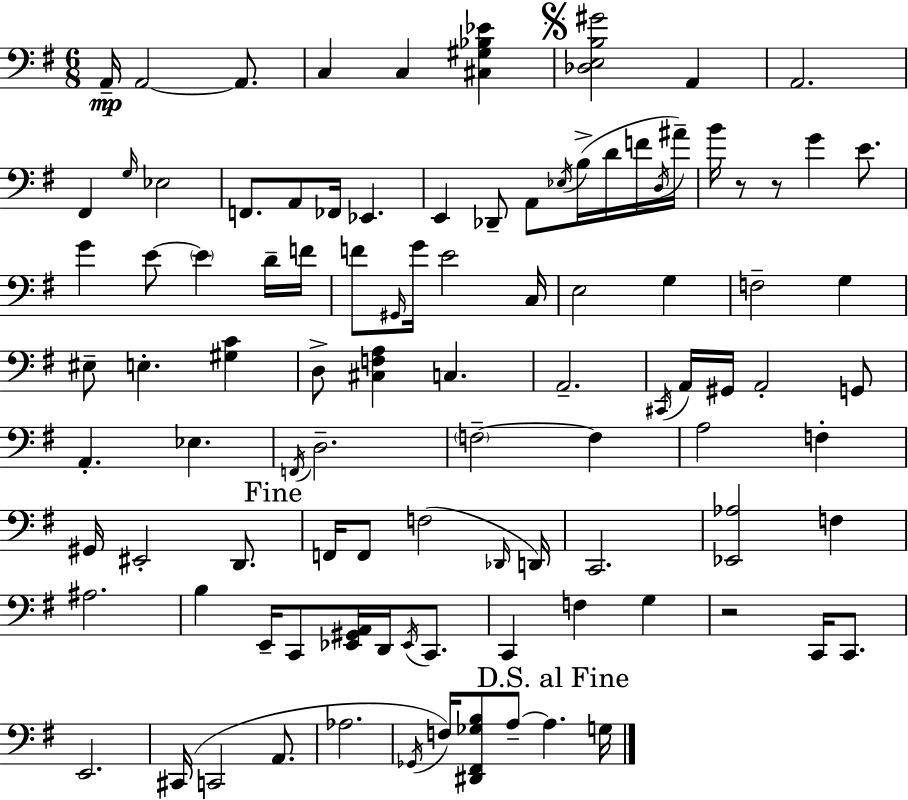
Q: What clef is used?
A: bass